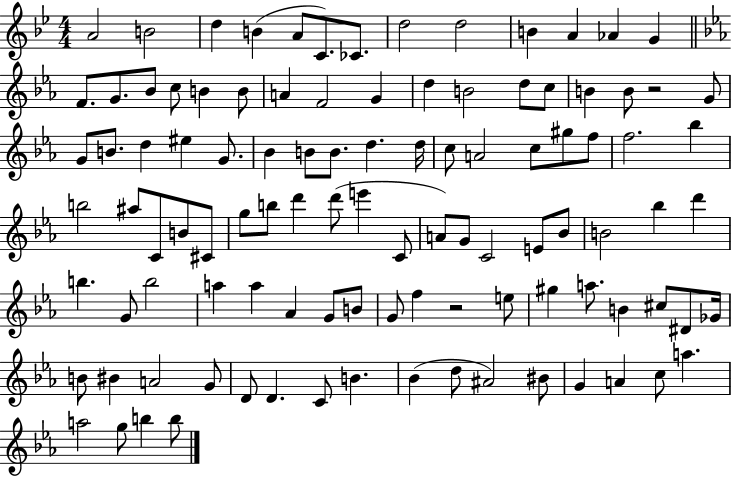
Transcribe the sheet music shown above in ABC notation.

X:1
T:
M:4/4
L:1/8
K:Bb
A4 =B4 | d2 (=B2 A C3/2) _C3/2 | d4 d4 | =B2 A2 _A2 G2 ||
K:Eb
F3/2 G3/2 B c =B2 =B | =A2 F4 G2 | d2 =B4 d c | =B2 =B z4 G |
G =B3/2 d2 ^e2 G3/2 | B2 =B =B3/2 d3 d/2 | c =A4 c ^g f | f6 b2 |
=b4 ^a C =B ^C | g =b d'2 (d' =e'2 C | =A) G C4 =E B | =B4 _b2 d'2 |
=b3 G =b4 | =a2 =a2 _A2 G =B | G f2 z4 =e | ^g2 =a3/2 =B2 ^c ^D _G/2 |
=B ^B2 =A4 G | D D3 C =B3 | (B2 d ^A4) ^B | G2 =A2 c =a3 |
=a4 g =b2 =b |]